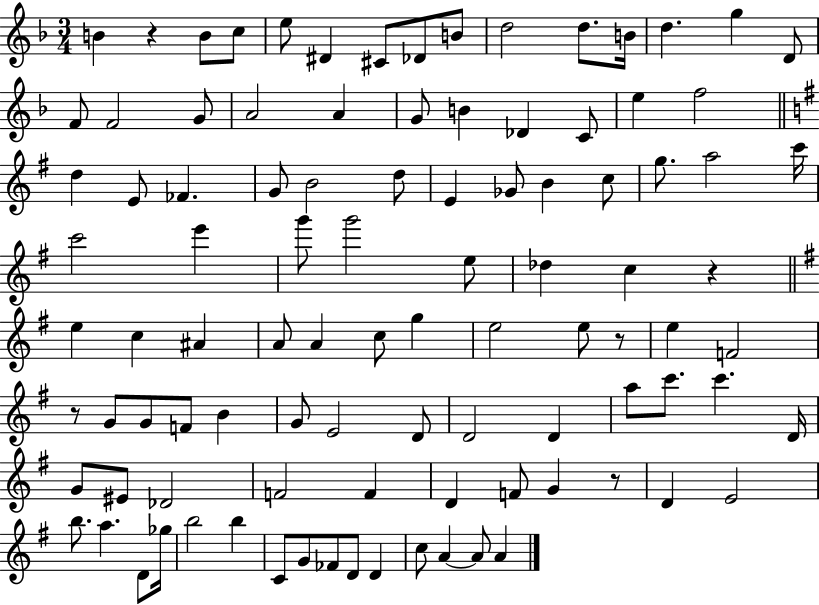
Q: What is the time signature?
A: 3/4